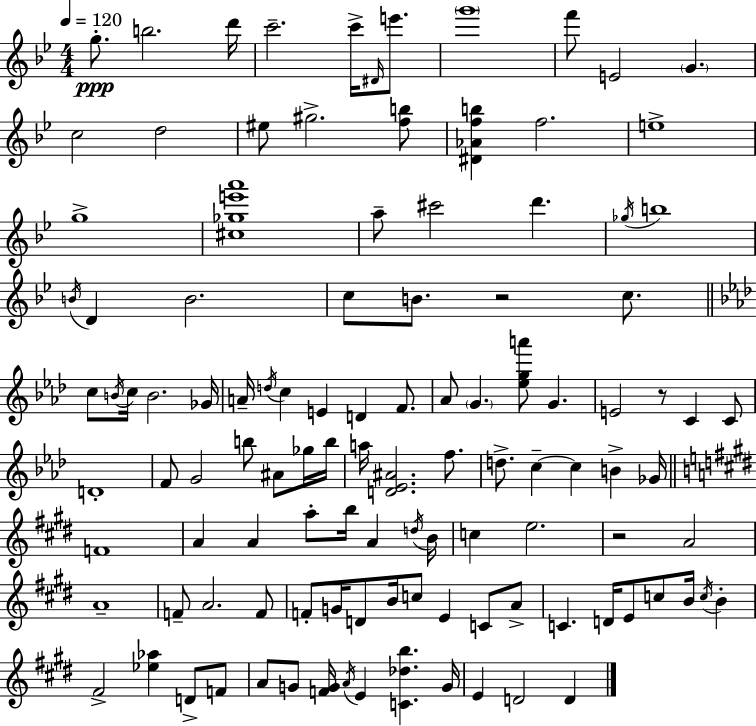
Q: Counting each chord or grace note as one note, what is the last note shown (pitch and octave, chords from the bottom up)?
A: D4